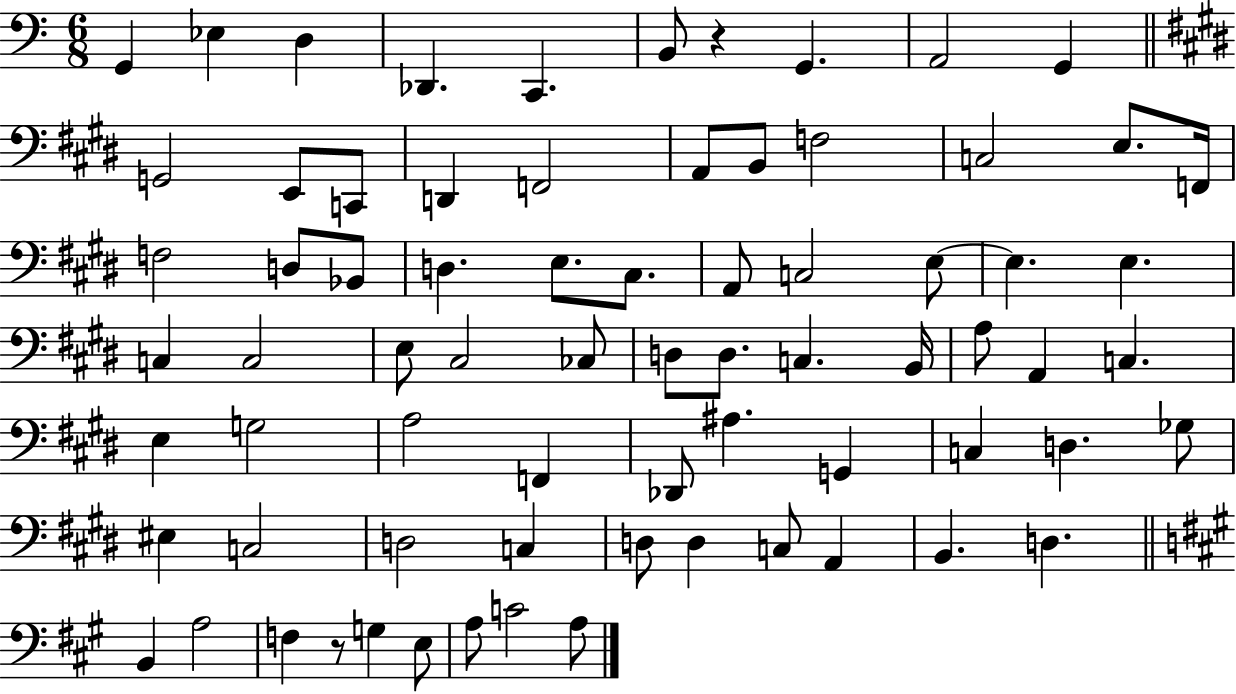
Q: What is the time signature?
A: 6/8